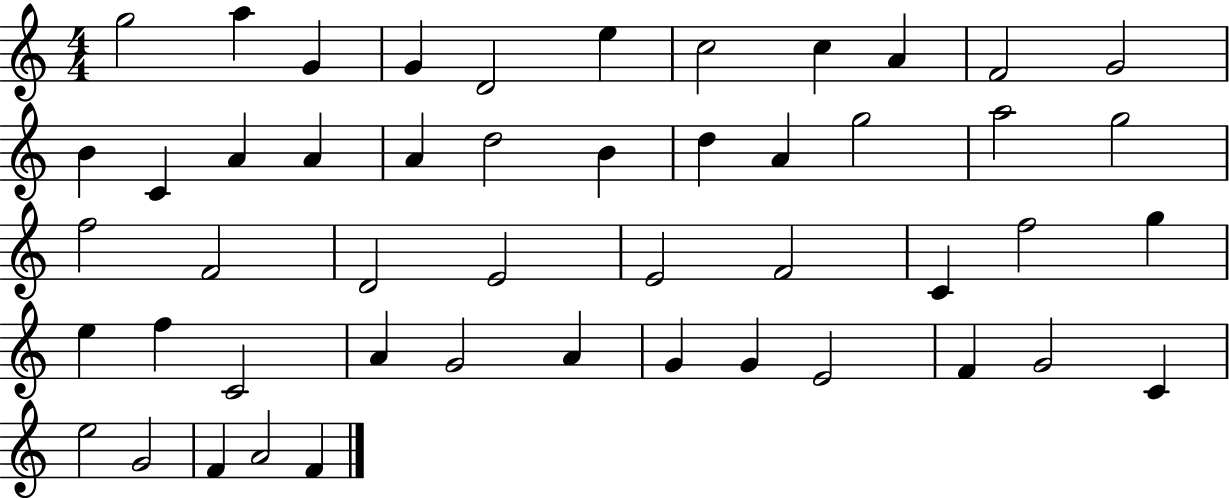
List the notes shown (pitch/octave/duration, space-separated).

G5/h A5/q G4/q G4/q D4/h E5/q C5/h C5/q A4/q F4/h G4/h B4/q C4/q A4/q A4/q A4/q D5/h B4/q D5/q A4/q G5/h A5/h G5/h F5/h F4/h D4/h E4/h E4/h F4/h C4/q F5/h G5/q E5/q F5/q C4/h A4/q G4/h A4/q G4/q G4/q E4/h F4/q G4/h C4/q E5/h G4/h F4/q A4/h F4/q